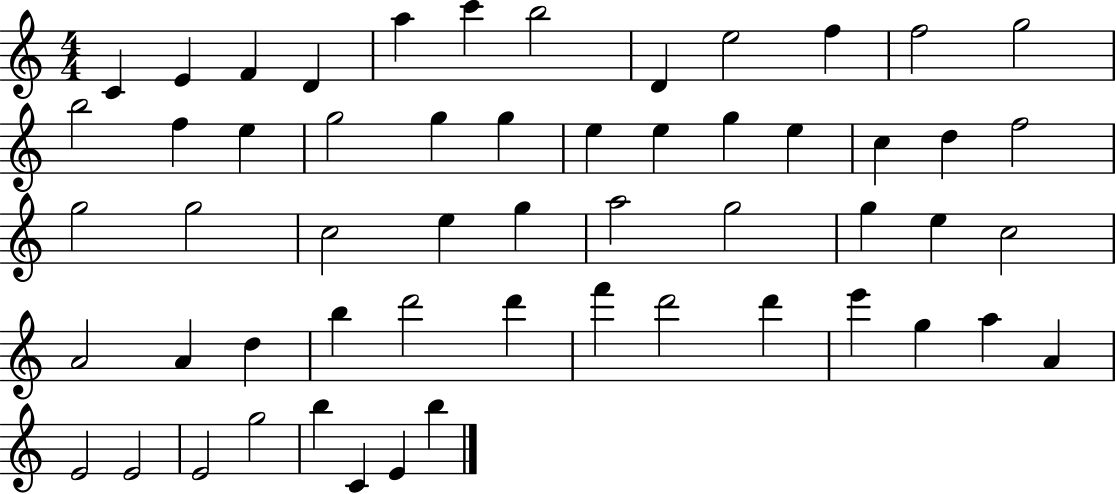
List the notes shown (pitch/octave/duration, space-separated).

C4/q E4/q F4/q D4/q A5/q C6/q B5/h D4/q E5/h F5/q F5/h G5/h B5/h F5/q E5/q G5/h G5/q G5/q E5/q E5/q G5/q E5/q C5/q D5/q F5/h G5/h G5/h C5/h E5/q G5/q A5/h G5/h G5/q E5/q C5/h A4/h A4/q D5/q B5/q D6/h D6/q F6/q D6/h D6/q E6/q G5/q A5/q A4/q E4/h E4/h E4/h G5/h B5/q C4/q E4/q B5/q